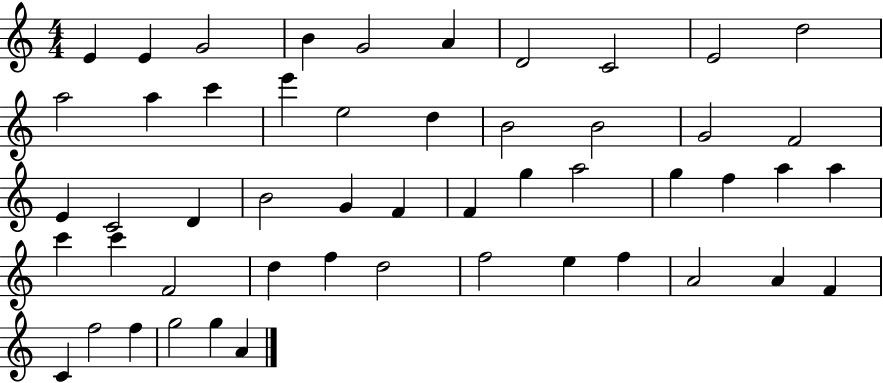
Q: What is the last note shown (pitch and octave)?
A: A4